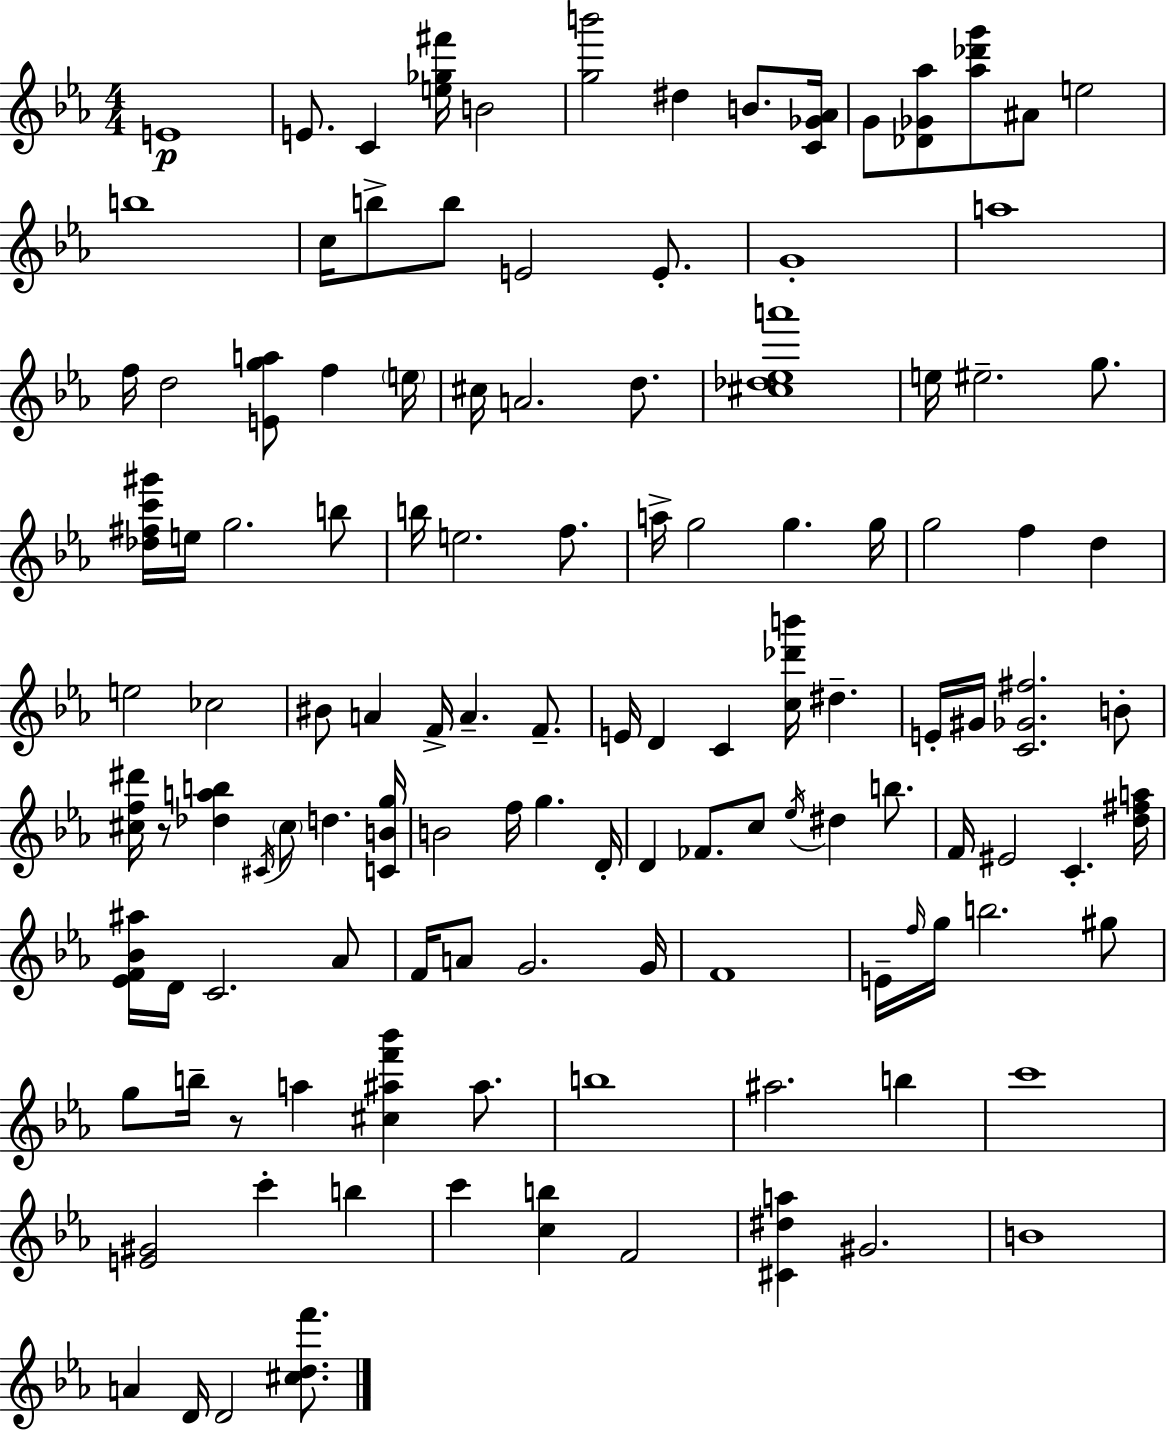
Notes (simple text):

E4/w E4/e. C4/q [E5,Gb5,F#6]/s B4/h [G5,B6]/h D#5/q B4/e. [C4,Gb4,Ab4]/s G4/e [Db4,Gb4,Ab5]/e [Ab5,Db6,G6]/e A#4/e E5/h B5/w C5/s B5/e B5/e E4/h E4/e. G4/w A5/w F5/s D5/h [E4,G5,A5]/e F5/q E5/s C#5/s A4/h. D5/e. [C#5,Db5,Eb5,A6]/w E5/s E#5/h. G5/e. [Db5,F#5,C6,G#6]/s E5/s G5/h. B5/e B5/s E5/h. F5/e. A5/s G5/h G5/q. G5/s G5/h F5/q D5/q E5/h Cb5/h B#4/e A4/q F4/s A4/q. F4/e. E4/s D4/q C4/q [C5,Db6,B6]/s D#5/q. E4/s G#4/s [C4,Gb4,F#5]/h. B4/e [C#5,F5,D#6]/s R/e [Db5,A5,B5]/q {C#4/s} C#5/e D5/q. [C4,B4,G5]/s B4/h F5/s G5/q. D4/s D4/q Fb4/e. C5/e {Eb5/s} D#5/q B5/e. F4/s E#4/h C4/q. [D5,F#5,A5]/s [Eb4,F4,Bb4,A#5]/s D4/s C4/h. Ab4/e F4/s A4/e G4/h. G4/s F4/w E4/s {F5/s} G5/s B5/h. G#5/e G5/e B5/s R/e A5/q [C#5,A#5,F6,Bb6]/q A#5/e. B5/w A#5/h. B5/q C6/w [E4,G#4]/h C6/q B5/q C6/q [C5,B5]/q F4/h [C#4,D#5,A5]/q G#4/h. B4/w A4/q D4/s D4/h [C#5,D5,F6]/e.